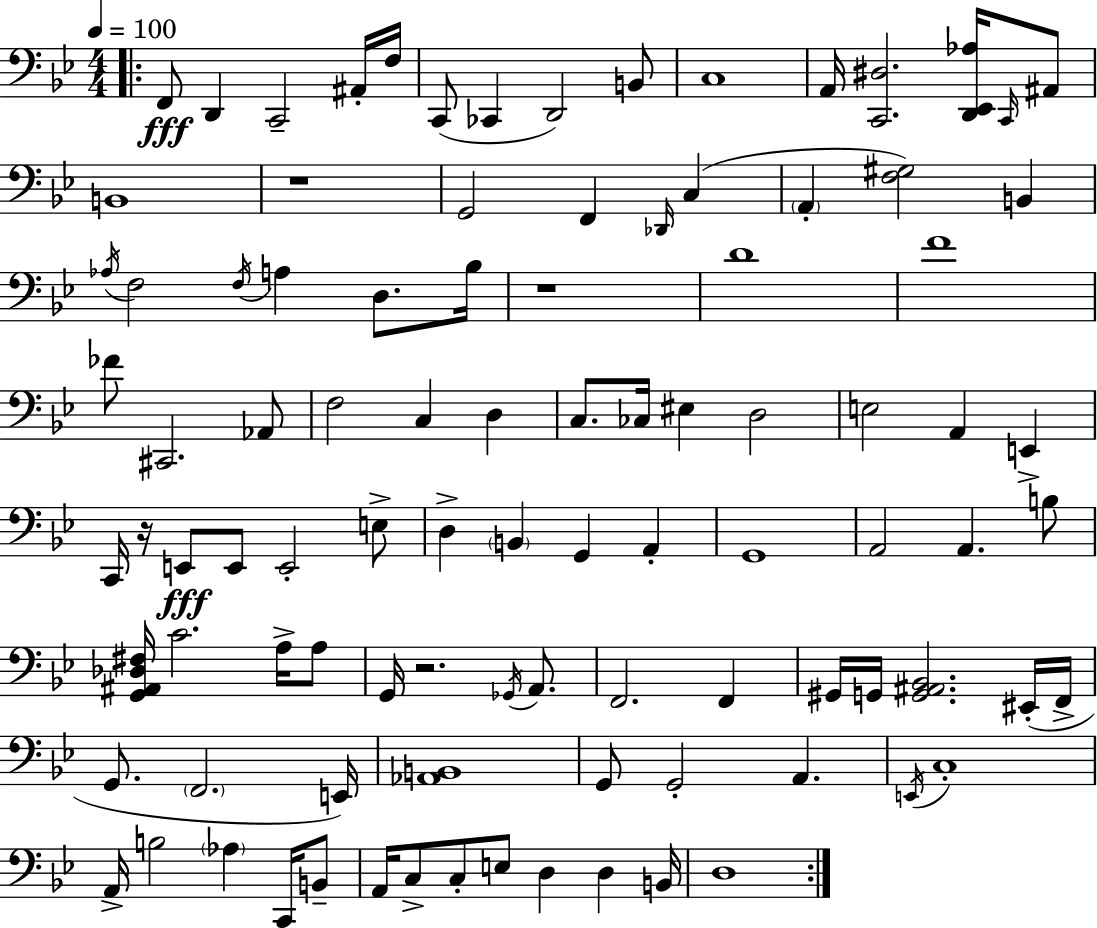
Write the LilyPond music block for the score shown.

{
  \clef bass
  \numericTimeSignature
  \time 4/4
  \key bes \major
  \tempo 4 = 100
  \repeat volta 2 { \bar ".|:" f,8\fff d,4 c,2-- ais,16-. f16 | c,8( ces,4 d,2) b,8 | c1 | a,16 <c, dis>2. <d, ees, aes>16 \grace { c,16 } ais,8 | \break b,1 | r1 | g,2 f,4 \grace { des,16 }( c4 | \parenthesize a,4-. <f gis>2) b,4 | \break \acciaccatura { aes16 } f2 \acciaccatura { f16 } a4 d8. bes16 | r1 | d'1 | f'1 | \break fes'8 cis,2. aes,8 | f2 c4 d4 | c8. ces16 eis4 d2 | e2 a,4 e,4-> | \break c,16 r16 e,8\fff e,8 e,2-. e8-> | d4-> \parenthesize b,4 g,4 a,4-. | g,1 | a,2 a,4. b8 | \break <g, ais, des fis>16 c'2. a16-> a8 | g,16 r2. \acciaccatura { ges,16 } a,8. | f,2. f,4 | gis,16 g,16 <g, ais, bes,>2. eis,16-.( f,16-> | \break g,8. \parenthesize f,2. e,16) | <aes, b,>1 | g,8 g,2-. a,4. | \acciaccatura { e,16 } c1-. | \break a,16-> b2 \parenthesize aes4 c,16 b,8-- | a,16 c8-> c8-. e8 d4 d4 b,16 | d1 | }
}